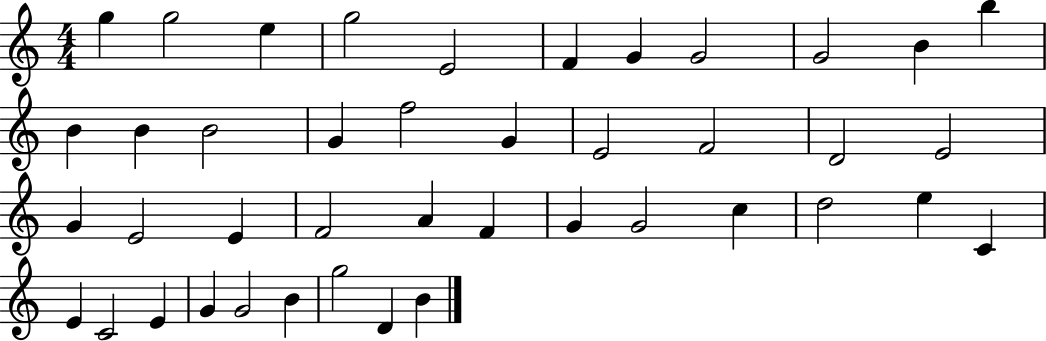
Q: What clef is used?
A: treble